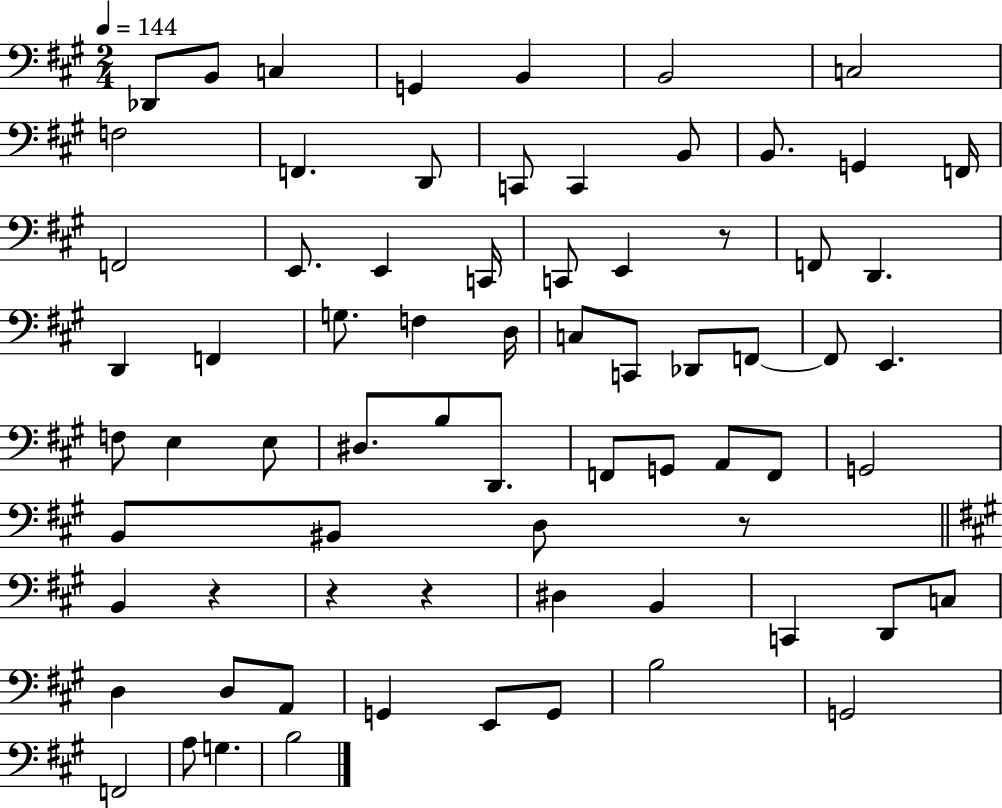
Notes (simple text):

Db2/e B2/e C3/q G2/q B2/q B2/h C3/h F3/h F2/q. D2/e C2/e C2/q B2/e B2/e. G2/q F2/s F2/h E2/e. E2/q C2/s C2/e E2/q R/e F2/e D2/q. D2/q F2/q G3/e. F3/q D3/s C3/e C2/e Db2/e F2/e F2/e E2/q. F3/e E3/q E3/e D#3/e. B3/e D2/e. F2/e G2/e A2/e F2/e G2/h B2/e B#2/e D3/e R/e B2/q R/q R/q R/q D#3/q B2/q C2/q D2/e C3/e D3/q D3/e A2/e G2/q E2/e G2/e B3/h G2/h F2/h A3/e G3/q. B3/h